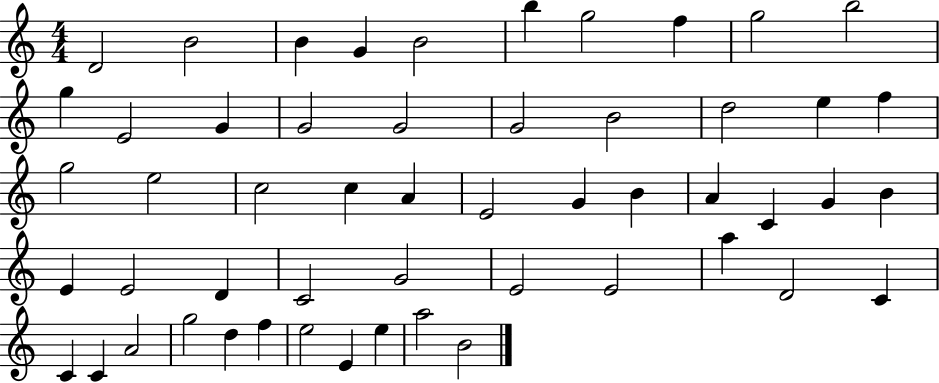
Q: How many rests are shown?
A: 0